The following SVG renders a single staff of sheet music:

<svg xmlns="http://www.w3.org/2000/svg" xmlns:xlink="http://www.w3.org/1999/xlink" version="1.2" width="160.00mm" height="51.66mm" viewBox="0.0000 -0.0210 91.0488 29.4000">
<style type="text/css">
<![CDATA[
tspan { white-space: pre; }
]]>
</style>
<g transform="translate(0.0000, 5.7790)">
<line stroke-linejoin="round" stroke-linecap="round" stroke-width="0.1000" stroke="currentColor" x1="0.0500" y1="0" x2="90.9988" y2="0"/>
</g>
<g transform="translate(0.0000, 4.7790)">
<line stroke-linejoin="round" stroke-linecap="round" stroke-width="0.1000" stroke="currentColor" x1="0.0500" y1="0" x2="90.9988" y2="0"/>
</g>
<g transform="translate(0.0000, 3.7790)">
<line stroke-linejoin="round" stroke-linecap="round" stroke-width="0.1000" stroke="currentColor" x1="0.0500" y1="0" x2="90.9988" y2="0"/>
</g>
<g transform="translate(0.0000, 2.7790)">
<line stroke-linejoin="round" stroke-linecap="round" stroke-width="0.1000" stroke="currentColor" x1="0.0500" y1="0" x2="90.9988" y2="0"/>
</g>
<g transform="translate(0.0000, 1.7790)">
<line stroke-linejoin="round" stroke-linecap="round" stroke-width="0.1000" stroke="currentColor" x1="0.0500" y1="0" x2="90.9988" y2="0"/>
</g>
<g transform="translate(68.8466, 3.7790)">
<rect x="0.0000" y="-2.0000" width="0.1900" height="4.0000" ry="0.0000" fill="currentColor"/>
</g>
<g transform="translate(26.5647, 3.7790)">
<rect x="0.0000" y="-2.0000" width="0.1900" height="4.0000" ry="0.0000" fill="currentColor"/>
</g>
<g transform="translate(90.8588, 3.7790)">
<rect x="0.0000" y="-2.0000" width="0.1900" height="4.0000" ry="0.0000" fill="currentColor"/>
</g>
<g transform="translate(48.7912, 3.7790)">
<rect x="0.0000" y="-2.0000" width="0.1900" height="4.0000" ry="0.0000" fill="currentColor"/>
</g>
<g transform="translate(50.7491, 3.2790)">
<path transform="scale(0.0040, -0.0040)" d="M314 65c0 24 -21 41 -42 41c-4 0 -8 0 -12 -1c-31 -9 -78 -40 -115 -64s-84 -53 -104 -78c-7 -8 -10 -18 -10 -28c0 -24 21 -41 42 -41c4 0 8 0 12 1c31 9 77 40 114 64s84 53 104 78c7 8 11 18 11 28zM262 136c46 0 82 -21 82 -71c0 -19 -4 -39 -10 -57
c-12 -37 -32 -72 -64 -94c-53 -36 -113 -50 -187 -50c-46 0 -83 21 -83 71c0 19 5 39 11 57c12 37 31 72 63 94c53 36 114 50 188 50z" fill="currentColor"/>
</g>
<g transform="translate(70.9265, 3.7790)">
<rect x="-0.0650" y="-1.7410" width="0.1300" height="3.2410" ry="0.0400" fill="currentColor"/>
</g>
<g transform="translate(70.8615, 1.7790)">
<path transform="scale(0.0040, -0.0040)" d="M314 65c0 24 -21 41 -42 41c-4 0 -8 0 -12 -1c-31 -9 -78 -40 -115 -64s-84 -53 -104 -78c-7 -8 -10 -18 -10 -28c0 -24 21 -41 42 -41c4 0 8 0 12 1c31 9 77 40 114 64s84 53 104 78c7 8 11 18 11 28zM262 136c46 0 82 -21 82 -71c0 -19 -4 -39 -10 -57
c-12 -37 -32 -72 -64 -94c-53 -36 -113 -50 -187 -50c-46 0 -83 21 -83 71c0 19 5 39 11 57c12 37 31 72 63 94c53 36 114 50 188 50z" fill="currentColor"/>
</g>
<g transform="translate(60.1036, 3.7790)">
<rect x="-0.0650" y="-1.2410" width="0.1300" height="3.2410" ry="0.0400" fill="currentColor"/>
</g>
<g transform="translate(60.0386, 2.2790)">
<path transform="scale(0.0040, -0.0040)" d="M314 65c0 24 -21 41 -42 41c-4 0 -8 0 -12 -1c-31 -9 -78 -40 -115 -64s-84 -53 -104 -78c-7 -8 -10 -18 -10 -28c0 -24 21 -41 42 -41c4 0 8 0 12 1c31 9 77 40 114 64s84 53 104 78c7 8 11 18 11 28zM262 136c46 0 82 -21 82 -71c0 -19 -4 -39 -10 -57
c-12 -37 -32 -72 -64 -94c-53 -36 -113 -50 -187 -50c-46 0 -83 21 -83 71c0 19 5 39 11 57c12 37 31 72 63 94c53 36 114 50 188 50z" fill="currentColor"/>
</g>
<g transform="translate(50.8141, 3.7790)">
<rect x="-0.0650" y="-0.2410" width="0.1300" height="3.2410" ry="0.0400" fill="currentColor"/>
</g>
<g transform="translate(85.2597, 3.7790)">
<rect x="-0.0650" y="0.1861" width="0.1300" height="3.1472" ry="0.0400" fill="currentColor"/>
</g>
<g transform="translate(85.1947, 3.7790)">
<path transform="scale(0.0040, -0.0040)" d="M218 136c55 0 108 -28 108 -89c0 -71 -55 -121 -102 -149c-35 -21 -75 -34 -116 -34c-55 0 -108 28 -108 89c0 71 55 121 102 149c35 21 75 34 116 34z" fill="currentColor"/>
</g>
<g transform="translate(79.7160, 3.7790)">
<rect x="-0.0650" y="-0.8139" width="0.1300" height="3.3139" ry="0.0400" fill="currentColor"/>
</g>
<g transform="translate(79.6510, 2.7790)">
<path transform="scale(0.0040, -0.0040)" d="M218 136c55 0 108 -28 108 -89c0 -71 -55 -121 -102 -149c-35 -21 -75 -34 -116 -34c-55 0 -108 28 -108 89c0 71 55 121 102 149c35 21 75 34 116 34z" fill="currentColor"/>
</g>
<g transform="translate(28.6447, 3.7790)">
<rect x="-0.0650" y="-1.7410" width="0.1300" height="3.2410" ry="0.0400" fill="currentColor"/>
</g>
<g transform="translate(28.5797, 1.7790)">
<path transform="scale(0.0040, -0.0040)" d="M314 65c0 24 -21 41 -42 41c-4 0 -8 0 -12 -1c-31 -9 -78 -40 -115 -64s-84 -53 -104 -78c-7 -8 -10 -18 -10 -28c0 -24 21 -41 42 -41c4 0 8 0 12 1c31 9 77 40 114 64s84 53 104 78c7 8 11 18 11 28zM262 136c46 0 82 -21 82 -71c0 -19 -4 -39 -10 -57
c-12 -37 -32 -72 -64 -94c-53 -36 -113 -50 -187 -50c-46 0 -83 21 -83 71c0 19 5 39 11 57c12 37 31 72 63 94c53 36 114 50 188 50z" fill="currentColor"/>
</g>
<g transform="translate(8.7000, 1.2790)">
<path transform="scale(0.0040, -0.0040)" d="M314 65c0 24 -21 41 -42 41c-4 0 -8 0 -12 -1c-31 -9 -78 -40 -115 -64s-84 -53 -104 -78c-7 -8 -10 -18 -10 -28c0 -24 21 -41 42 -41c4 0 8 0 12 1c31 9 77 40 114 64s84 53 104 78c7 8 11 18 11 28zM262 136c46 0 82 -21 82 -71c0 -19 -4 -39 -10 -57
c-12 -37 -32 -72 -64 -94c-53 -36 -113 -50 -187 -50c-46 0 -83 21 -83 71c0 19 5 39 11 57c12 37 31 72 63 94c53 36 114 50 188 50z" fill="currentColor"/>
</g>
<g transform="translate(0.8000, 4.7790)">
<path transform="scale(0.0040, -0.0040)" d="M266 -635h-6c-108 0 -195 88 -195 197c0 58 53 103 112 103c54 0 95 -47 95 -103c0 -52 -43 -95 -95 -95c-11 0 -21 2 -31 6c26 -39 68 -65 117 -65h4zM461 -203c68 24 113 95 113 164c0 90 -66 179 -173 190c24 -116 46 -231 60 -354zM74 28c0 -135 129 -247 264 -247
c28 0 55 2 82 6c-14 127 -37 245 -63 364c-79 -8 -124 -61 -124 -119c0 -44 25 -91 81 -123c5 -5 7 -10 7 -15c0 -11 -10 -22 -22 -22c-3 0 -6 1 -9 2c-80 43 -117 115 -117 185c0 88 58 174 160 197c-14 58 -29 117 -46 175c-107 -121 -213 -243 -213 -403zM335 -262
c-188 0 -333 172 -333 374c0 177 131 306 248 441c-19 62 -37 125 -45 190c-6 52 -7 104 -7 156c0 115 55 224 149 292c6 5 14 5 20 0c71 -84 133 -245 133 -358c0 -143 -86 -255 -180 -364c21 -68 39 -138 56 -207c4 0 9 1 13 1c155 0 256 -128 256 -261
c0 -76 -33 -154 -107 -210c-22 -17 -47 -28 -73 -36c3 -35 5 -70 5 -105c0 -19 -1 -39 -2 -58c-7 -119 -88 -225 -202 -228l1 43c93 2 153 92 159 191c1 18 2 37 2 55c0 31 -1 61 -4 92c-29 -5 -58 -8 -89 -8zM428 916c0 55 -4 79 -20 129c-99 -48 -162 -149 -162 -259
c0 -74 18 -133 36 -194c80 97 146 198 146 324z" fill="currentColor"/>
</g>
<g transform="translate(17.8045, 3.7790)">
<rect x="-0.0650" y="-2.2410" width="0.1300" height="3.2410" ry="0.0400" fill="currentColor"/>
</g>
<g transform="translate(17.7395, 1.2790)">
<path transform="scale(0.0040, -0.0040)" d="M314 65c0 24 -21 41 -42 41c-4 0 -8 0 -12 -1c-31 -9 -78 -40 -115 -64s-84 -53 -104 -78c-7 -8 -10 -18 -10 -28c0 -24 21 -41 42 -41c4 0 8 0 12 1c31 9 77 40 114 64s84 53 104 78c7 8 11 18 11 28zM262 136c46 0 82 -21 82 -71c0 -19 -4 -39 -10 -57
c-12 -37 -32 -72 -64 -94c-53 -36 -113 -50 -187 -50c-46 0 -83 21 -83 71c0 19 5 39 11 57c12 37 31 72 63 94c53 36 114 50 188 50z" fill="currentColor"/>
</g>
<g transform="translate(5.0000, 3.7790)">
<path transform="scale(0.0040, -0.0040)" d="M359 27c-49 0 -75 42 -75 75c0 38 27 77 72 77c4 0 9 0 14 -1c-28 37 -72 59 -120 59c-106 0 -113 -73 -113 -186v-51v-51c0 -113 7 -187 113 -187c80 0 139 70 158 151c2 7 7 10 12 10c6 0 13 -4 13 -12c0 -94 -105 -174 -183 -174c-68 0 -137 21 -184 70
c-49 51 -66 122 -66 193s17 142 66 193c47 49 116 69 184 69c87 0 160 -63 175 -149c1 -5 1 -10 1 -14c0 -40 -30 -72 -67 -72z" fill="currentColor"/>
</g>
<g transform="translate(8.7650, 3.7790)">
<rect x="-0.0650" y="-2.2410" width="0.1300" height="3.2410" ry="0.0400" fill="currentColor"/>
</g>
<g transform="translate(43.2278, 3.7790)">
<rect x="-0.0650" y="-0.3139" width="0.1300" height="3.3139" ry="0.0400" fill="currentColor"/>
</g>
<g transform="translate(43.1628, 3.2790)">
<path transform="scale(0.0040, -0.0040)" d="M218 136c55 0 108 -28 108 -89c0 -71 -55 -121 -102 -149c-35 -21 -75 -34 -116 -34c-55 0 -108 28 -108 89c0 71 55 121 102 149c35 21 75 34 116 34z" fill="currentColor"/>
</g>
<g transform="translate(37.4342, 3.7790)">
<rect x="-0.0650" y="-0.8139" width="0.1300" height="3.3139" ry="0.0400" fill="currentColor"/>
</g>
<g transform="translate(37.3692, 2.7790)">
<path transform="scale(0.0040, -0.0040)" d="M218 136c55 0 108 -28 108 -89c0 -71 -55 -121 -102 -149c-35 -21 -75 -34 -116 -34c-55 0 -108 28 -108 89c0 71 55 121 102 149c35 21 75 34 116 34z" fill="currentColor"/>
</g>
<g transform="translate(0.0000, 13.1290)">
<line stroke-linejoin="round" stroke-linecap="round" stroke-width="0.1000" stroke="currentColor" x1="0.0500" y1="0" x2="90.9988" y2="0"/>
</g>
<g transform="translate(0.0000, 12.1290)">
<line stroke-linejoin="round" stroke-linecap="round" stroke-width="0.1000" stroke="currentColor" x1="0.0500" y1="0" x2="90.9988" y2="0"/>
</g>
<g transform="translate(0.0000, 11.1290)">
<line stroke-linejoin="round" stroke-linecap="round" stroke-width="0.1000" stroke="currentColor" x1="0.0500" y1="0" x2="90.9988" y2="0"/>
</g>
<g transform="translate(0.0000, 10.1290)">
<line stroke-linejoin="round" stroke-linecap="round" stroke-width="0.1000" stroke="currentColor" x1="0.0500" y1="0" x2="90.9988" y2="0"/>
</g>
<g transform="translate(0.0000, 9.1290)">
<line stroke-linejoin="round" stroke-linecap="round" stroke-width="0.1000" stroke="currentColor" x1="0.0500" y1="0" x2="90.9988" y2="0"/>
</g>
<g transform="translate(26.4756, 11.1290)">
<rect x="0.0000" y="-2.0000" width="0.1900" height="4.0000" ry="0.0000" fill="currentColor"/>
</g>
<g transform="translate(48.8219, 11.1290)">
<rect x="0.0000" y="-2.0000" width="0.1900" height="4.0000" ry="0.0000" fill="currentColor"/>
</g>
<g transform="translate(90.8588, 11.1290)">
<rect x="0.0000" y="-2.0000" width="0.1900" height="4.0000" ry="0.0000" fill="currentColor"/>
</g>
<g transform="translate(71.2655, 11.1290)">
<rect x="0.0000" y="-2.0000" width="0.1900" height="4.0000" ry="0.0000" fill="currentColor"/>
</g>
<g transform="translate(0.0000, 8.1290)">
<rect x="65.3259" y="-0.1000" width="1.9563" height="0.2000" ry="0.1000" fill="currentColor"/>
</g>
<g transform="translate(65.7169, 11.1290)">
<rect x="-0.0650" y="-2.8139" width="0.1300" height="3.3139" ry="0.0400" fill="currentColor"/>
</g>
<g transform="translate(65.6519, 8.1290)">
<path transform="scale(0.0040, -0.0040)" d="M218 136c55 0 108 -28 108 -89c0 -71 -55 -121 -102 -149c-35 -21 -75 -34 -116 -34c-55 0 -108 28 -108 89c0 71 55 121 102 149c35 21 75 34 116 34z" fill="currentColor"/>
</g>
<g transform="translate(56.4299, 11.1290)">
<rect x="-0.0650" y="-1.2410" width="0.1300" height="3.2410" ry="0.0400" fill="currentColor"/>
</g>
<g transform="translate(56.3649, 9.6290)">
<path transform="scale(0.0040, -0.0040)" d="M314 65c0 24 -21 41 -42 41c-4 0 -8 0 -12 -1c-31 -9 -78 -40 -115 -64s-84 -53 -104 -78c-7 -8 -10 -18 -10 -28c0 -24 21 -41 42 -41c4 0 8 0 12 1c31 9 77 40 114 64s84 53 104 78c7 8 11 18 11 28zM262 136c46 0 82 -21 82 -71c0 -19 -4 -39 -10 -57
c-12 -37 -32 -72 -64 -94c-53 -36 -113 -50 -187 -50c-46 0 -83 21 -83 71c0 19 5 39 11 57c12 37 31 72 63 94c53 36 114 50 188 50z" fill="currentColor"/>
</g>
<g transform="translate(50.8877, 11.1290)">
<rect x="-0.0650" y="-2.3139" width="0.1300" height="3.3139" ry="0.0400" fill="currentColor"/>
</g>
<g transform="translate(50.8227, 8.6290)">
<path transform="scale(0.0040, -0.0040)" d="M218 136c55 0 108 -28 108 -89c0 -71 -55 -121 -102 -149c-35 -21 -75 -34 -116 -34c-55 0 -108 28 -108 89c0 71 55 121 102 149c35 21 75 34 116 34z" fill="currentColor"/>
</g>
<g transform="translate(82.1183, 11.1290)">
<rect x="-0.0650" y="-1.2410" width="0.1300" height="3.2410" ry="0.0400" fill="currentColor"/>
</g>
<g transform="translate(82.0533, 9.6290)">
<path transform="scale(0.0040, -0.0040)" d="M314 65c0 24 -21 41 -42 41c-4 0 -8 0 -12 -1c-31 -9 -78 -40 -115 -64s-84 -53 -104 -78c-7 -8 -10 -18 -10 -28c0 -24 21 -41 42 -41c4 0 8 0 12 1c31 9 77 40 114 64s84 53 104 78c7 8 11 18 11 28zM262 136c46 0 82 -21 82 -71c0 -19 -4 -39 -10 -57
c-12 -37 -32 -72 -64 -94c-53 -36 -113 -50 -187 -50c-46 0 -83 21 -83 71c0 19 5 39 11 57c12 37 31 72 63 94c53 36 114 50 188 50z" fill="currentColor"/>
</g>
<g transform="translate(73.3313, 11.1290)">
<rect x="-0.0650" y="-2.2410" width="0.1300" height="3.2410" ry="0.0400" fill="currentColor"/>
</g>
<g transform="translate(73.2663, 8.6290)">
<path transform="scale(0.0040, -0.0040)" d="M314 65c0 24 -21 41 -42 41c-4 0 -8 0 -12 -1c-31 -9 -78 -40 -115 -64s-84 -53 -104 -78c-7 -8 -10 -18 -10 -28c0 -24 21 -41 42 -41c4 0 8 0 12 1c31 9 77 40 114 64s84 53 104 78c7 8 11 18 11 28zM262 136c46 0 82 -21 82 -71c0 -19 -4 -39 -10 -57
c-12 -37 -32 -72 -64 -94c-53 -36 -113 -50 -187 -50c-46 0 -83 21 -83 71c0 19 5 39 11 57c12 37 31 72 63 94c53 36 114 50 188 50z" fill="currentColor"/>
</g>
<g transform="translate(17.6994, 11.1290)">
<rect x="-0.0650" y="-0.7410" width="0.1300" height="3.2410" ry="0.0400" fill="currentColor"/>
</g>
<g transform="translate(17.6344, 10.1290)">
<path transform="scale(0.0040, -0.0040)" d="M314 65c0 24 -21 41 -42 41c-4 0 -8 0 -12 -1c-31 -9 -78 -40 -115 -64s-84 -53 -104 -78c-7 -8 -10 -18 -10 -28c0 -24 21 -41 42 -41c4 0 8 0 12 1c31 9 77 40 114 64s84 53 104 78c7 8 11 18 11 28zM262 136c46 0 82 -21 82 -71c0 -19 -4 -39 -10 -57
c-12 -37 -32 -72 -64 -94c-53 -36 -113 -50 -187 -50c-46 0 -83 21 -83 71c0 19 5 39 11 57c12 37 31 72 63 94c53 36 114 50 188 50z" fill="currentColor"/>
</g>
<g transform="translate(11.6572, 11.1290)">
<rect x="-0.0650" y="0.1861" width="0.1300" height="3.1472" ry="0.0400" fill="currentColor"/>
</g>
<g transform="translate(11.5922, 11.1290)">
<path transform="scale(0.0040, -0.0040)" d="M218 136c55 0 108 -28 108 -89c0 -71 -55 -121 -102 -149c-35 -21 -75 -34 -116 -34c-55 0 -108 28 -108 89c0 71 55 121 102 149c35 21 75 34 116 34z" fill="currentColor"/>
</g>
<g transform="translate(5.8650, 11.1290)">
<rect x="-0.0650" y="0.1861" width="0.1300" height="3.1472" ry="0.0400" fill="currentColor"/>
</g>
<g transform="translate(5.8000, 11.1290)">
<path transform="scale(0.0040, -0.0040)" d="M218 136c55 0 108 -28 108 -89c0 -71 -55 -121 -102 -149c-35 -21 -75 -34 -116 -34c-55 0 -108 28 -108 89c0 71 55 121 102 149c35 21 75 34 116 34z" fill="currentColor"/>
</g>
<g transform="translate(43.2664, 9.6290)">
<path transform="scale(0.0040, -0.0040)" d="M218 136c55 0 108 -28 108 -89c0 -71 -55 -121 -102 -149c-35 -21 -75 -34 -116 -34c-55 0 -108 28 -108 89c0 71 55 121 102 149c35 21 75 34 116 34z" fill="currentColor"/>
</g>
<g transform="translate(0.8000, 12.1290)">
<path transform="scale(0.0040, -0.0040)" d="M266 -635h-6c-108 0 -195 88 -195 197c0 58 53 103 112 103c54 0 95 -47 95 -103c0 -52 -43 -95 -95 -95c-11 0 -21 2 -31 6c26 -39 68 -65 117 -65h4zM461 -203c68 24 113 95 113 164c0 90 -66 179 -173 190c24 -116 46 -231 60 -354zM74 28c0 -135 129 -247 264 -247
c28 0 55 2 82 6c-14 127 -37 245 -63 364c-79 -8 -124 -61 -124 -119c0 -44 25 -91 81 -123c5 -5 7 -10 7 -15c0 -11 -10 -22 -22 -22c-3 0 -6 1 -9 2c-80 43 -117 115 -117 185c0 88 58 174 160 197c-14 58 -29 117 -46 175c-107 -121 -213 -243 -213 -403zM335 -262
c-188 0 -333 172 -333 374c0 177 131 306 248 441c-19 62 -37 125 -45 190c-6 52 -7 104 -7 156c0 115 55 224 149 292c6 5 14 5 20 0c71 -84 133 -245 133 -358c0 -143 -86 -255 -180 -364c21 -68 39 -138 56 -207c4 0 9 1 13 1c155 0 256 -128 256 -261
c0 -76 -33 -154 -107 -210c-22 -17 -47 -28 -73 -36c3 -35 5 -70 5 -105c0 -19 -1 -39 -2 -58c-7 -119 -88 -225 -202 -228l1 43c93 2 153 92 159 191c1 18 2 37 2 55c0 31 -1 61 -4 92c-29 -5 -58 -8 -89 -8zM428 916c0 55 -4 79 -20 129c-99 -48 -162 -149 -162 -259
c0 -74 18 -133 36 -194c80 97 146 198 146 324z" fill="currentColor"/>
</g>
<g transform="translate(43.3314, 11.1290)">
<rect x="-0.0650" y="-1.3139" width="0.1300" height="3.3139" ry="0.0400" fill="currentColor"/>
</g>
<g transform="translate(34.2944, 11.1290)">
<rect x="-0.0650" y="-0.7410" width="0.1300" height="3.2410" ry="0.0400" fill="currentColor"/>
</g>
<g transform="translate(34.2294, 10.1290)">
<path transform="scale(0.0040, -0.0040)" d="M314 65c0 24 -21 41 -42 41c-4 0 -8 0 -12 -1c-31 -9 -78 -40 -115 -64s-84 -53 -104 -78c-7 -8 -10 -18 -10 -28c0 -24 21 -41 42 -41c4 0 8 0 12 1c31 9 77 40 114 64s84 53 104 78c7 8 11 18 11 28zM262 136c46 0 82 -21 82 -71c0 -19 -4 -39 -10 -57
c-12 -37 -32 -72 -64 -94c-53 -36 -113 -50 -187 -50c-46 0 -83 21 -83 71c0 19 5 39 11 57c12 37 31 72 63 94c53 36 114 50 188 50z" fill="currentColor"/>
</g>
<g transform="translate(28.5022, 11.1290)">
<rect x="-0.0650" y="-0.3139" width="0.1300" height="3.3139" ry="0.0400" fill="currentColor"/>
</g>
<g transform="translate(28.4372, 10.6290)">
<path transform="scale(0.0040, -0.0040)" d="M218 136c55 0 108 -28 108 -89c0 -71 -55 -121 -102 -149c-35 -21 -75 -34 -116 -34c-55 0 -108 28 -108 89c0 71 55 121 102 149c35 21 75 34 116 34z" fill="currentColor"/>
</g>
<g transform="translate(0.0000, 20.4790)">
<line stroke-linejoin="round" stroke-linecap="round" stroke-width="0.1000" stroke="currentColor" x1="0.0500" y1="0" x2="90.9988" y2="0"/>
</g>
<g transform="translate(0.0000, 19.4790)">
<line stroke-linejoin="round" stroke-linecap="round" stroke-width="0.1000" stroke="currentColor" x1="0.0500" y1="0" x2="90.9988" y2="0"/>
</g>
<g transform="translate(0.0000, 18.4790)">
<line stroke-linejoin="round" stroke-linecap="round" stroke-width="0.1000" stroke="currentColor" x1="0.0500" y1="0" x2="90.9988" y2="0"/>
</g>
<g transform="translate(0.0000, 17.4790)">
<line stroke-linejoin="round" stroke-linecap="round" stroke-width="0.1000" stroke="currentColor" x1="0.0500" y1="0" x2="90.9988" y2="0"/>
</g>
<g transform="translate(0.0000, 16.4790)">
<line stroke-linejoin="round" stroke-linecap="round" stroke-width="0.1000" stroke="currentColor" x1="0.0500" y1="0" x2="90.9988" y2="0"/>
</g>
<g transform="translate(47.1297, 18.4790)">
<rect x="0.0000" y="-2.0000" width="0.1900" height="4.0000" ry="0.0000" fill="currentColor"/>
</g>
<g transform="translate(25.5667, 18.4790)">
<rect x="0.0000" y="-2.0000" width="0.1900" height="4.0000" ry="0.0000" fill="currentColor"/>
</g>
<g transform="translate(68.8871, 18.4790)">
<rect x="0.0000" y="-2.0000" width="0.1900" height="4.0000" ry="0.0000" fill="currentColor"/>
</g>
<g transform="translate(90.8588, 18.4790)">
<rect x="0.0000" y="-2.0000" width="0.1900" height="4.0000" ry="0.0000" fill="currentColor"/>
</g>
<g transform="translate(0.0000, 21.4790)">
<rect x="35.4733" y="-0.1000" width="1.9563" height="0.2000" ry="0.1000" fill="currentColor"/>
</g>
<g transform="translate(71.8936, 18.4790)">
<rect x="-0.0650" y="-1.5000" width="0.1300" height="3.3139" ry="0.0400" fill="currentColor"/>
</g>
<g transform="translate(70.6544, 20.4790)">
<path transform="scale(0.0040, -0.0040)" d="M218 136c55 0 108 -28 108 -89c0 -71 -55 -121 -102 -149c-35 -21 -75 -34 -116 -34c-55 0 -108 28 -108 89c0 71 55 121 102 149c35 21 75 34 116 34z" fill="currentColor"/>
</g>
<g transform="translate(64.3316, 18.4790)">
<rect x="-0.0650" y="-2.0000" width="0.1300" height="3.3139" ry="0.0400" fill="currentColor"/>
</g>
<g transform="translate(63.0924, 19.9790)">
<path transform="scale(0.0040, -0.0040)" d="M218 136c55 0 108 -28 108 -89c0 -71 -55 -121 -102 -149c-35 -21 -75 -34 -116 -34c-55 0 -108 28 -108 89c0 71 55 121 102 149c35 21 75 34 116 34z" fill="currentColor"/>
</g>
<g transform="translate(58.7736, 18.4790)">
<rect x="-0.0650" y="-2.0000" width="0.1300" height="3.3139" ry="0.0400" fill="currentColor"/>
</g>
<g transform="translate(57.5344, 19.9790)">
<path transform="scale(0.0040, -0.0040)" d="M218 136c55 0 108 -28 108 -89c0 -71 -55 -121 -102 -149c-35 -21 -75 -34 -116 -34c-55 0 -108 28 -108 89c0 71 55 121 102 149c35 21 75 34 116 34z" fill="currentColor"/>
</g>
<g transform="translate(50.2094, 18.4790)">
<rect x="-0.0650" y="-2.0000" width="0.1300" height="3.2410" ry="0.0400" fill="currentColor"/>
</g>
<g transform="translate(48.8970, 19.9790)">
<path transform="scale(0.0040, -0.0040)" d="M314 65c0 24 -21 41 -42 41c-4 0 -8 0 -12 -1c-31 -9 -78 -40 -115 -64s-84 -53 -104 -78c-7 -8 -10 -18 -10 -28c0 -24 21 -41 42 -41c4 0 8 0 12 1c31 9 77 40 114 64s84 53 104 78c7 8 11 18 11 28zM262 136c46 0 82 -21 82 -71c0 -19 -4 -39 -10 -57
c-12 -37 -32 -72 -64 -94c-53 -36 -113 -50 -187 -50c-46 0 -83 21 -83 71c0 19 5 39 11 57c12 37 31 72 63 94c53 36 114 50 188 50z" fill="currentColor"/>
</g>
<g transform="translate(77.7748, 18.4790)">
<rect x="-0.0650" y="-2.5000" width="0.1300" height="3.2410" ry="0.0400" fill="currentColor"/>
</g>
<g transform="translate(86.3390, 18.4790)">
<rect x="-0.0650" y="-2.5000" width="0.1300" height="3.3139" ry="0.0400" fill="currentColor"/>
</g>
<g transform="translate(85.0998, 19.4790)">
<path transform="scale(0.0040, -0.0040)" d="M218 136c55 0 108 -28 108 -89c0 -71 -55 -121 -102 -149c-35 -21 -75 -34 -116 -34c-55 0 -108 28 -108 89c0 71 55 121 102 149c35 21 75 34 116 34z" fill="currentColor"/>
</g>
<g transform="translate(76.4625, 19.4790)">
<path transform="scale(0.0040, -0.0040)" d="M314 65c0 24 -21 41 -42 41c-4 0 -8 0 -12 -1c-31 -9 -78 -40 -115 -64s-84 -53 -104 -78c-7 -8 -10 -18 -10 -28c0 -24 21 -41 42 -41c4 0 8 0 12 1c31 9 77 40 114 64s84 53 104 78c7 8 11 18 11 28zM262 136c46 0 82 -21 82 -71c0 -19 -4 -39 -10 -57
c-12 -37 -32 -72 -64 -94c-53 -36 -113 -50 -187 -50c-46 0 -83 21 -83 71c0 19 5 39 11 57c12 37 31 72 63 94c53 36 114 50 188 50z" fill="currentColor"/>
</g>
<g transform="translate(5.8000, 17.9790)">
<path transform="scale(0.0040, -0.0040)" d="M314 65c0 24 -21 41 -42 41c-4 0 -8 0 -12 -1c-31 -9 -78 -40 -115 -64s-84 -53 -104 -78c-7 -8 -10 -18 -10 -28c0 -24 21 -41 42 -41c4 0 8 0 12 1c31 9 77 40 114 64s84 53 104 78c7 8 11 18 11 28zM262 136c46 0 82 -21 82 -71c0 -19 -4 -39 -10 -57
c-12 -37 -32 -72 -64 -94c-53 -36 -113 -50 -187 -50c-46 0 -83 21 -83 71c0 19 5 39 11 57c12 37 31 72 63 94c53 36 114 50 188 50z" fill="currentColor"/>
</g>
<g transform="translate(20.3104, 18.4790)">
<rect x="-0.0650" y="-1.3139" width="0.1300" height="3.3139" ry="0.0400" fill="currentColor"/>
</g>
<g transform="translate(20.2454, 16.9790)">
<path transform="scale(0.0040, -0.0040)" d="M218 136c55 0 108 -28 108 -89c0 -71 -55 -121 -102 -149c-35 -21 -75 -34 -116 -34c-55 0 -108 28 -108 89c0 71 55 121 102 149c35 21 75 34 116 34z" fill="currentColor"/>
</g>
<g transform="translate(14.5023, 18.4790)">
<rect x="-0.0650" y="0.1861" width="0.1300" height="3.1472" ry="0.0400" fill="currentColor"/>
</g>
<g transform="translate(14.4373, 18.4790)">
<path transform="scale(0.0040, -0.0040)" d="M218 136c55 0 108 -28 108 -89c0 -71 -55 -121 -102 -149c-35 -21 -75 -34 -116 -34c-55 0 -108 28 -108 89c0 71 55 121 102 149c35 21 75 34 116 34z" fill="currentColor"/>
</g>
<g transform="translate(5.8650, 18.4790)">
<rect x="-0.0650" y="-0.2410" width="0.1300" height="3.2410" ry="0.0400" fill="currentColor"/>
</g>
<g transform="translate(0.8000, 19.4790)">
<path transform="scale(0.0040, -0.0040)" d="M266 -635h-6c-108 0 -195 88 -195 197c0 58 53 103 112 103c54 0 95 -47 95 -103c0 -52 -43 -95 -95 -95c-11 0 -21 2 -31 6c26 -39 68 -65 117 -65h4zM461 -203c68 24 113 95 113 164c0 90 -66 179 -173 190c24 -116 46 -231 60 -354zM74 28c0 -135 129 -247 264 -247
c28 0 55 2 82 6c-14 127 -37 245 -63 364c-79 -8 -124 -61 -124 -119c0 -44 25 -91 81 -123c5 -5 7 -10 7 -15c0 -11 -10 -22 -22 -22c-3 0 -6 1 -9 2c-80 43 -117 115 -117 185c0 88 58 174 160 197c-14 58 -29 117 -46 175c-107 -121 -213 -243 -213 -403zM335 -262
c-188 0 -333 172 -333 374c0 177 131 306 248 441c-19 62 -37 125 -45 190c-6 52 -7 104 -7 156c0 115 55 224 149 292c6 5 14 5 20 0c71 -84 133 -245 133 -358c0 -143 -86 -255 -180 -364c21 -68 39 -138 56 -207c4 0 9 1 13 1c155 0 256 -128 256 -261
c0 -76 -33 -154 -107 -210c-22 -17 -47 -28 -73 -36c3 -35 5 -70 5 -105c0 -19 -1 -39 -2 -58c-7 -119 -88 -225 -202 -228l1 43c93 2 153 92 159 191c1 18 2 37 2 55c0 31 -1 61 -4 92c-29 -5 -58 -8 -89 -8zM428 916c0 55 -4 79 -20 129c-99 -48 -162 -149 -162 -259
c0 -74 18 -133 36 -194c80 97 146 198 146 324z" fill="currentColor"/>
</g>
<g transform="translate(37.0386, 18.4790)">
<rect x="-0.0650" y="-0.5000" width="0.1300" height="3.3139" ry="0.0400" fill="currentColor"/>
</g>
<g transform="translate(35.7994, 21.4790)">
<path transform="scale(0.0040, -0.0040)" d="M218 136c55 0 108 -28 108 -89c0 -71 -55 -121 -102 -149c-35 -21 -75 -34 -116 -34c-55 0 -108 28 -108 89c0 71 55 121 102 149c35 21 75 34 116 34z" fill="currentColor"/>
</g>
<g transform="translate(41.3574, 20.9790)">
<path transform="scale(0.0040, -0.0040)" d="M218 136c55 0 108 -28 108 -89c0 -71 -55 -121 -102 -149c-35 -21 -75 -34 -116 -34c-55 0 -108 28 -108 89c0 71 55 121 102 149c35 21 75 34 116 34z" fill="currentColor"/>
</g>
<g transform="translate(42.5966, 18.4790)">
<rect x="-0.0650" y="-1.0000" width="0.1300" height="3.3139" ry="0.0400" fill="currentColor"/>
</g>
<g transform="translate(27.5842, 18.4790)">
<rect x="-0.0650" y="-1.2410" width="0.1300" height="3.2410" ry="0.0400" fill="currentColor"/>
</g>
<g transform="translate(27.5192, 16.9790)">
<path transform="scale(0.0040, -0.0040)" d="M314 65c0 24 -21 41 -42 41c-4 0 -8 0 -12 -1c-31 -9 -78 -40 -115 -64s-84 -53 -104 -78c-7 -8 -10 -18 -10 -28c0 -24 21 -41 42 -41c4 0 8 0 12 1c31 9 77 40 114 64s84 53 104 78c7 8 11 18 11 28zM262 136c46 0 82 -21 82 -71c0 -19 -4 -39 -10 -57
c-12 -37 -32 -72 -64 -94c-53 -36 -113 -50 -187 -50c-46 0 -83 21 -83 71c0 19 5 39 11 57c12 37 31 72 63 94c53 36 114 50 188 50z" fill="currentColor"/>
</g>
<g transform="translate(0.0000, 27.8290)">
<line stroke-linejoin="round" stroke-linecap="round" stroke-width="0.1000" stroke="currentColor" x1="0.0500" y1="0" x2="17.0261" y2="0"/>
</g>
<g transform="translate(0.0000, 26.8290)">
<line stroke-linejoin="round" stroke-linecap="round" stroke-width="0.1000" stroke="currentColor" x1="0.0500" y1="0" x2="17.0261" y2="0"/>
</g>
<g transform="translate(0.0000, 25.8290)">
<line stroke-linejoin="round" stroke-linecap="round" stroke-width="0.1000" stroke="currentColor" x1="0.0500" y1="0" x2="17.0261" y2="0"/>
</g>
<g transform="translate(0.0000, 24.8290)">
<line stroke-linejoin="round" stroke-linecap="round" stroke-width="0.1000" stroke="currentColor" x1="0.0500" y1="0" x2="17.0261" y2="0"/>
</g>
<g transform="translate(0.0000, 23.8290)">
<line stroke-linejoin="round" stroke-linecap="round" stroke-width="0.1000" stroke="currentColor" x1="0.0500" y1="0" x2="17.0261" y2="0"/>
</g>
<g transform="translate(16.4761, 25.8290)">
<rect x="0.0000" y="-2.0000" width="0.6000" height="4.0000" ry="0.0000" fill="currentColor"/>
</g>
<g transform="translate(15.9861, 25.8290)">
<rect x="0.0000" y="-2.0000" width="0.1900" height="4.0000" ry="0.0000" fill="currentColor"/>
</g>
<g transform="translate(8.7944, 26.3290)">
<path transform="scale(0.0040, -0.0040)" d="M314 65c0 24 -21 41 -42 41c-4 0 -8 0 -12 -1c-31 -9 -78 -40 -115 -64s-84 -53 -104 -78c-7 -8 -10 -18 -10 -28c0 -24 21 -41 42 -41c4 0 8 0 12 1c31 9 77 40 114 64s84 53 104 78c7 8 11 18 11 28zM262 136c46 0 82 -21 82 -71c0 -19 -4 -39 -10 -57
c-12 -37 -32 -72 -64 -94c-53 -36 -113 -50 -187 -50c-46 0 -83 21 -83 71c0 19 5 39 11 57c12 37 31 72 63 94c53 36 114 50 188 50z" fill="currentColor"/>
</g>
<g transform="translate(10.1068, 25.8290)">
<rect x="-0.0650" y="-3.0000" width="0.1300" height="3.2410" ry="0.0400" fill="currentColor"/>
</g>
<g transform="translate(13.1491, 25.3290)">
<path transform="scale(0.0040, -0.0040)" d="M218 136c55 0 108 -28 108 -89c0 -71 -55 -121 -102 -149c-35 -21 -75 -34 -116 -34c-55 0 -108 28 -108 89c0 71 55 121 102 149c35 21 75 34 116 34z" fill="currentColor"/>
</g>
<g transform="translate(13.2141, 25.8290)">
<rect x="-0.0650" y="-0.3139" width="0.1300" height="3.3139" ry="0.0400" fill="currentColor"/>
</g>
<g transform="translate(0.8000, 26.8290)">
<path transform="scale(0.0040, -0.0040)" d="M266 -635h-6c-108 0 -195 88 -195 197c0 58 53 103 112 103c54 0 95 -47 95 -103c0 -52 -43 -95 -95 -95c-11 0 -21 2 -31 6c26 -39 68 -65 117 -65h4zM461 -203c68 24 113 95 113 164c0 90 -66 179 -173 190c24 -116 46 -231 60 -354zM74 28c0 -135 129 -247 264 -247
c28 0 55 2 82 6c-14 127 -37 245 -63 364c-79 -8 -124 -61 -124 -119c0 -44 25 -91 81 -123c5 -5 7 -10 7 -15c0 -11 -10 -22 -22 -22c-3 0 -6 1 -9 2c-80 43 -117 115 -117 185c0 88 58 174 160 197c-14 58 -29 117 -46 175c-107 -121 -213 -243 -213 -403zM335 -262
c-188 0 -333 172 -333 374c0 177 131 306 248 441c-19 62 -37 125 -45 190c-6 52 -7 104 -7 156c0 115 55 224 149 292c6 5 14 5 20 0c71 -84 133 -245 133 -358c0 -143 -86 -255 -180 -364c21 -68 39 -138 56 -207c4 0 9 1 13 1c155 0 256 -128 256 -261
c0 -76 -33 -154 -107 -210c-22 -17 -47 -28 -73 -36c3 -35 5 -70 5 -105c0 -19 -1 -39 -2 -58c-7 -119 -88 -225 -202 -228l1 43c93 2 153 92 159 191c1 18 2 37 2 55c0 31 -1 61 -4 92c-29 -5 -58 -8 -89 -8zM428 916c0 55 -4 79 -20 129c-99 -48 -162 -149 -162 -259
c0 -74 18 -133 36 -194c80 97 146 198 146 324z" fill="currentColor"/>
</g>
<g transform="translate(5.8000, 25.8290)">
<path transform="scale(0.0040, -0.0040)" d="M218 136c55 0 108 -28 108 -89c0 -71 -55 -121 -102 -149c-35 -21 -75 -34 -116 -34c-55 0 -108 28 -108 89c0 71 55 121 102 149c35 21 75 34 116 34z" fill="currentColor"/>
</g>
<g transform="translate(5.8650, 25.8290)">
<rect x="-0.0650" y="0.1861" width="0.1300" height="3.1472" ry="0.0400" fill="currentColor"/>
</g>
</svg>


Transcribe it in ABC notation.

X:1
T:
M:C
L:1/8
K:C
g4 g4 | f4 d2 c2 | c4 e4 | f4 d2 B2 |
B2 B2 d4 | c2 d4 e2 | g2 e4 a2 | g4 e4 |
c4 B2 e2 | e4 C2 D2 | F4 F2 F2 | E2 G4 G2 |
B2 A4 c2 |]